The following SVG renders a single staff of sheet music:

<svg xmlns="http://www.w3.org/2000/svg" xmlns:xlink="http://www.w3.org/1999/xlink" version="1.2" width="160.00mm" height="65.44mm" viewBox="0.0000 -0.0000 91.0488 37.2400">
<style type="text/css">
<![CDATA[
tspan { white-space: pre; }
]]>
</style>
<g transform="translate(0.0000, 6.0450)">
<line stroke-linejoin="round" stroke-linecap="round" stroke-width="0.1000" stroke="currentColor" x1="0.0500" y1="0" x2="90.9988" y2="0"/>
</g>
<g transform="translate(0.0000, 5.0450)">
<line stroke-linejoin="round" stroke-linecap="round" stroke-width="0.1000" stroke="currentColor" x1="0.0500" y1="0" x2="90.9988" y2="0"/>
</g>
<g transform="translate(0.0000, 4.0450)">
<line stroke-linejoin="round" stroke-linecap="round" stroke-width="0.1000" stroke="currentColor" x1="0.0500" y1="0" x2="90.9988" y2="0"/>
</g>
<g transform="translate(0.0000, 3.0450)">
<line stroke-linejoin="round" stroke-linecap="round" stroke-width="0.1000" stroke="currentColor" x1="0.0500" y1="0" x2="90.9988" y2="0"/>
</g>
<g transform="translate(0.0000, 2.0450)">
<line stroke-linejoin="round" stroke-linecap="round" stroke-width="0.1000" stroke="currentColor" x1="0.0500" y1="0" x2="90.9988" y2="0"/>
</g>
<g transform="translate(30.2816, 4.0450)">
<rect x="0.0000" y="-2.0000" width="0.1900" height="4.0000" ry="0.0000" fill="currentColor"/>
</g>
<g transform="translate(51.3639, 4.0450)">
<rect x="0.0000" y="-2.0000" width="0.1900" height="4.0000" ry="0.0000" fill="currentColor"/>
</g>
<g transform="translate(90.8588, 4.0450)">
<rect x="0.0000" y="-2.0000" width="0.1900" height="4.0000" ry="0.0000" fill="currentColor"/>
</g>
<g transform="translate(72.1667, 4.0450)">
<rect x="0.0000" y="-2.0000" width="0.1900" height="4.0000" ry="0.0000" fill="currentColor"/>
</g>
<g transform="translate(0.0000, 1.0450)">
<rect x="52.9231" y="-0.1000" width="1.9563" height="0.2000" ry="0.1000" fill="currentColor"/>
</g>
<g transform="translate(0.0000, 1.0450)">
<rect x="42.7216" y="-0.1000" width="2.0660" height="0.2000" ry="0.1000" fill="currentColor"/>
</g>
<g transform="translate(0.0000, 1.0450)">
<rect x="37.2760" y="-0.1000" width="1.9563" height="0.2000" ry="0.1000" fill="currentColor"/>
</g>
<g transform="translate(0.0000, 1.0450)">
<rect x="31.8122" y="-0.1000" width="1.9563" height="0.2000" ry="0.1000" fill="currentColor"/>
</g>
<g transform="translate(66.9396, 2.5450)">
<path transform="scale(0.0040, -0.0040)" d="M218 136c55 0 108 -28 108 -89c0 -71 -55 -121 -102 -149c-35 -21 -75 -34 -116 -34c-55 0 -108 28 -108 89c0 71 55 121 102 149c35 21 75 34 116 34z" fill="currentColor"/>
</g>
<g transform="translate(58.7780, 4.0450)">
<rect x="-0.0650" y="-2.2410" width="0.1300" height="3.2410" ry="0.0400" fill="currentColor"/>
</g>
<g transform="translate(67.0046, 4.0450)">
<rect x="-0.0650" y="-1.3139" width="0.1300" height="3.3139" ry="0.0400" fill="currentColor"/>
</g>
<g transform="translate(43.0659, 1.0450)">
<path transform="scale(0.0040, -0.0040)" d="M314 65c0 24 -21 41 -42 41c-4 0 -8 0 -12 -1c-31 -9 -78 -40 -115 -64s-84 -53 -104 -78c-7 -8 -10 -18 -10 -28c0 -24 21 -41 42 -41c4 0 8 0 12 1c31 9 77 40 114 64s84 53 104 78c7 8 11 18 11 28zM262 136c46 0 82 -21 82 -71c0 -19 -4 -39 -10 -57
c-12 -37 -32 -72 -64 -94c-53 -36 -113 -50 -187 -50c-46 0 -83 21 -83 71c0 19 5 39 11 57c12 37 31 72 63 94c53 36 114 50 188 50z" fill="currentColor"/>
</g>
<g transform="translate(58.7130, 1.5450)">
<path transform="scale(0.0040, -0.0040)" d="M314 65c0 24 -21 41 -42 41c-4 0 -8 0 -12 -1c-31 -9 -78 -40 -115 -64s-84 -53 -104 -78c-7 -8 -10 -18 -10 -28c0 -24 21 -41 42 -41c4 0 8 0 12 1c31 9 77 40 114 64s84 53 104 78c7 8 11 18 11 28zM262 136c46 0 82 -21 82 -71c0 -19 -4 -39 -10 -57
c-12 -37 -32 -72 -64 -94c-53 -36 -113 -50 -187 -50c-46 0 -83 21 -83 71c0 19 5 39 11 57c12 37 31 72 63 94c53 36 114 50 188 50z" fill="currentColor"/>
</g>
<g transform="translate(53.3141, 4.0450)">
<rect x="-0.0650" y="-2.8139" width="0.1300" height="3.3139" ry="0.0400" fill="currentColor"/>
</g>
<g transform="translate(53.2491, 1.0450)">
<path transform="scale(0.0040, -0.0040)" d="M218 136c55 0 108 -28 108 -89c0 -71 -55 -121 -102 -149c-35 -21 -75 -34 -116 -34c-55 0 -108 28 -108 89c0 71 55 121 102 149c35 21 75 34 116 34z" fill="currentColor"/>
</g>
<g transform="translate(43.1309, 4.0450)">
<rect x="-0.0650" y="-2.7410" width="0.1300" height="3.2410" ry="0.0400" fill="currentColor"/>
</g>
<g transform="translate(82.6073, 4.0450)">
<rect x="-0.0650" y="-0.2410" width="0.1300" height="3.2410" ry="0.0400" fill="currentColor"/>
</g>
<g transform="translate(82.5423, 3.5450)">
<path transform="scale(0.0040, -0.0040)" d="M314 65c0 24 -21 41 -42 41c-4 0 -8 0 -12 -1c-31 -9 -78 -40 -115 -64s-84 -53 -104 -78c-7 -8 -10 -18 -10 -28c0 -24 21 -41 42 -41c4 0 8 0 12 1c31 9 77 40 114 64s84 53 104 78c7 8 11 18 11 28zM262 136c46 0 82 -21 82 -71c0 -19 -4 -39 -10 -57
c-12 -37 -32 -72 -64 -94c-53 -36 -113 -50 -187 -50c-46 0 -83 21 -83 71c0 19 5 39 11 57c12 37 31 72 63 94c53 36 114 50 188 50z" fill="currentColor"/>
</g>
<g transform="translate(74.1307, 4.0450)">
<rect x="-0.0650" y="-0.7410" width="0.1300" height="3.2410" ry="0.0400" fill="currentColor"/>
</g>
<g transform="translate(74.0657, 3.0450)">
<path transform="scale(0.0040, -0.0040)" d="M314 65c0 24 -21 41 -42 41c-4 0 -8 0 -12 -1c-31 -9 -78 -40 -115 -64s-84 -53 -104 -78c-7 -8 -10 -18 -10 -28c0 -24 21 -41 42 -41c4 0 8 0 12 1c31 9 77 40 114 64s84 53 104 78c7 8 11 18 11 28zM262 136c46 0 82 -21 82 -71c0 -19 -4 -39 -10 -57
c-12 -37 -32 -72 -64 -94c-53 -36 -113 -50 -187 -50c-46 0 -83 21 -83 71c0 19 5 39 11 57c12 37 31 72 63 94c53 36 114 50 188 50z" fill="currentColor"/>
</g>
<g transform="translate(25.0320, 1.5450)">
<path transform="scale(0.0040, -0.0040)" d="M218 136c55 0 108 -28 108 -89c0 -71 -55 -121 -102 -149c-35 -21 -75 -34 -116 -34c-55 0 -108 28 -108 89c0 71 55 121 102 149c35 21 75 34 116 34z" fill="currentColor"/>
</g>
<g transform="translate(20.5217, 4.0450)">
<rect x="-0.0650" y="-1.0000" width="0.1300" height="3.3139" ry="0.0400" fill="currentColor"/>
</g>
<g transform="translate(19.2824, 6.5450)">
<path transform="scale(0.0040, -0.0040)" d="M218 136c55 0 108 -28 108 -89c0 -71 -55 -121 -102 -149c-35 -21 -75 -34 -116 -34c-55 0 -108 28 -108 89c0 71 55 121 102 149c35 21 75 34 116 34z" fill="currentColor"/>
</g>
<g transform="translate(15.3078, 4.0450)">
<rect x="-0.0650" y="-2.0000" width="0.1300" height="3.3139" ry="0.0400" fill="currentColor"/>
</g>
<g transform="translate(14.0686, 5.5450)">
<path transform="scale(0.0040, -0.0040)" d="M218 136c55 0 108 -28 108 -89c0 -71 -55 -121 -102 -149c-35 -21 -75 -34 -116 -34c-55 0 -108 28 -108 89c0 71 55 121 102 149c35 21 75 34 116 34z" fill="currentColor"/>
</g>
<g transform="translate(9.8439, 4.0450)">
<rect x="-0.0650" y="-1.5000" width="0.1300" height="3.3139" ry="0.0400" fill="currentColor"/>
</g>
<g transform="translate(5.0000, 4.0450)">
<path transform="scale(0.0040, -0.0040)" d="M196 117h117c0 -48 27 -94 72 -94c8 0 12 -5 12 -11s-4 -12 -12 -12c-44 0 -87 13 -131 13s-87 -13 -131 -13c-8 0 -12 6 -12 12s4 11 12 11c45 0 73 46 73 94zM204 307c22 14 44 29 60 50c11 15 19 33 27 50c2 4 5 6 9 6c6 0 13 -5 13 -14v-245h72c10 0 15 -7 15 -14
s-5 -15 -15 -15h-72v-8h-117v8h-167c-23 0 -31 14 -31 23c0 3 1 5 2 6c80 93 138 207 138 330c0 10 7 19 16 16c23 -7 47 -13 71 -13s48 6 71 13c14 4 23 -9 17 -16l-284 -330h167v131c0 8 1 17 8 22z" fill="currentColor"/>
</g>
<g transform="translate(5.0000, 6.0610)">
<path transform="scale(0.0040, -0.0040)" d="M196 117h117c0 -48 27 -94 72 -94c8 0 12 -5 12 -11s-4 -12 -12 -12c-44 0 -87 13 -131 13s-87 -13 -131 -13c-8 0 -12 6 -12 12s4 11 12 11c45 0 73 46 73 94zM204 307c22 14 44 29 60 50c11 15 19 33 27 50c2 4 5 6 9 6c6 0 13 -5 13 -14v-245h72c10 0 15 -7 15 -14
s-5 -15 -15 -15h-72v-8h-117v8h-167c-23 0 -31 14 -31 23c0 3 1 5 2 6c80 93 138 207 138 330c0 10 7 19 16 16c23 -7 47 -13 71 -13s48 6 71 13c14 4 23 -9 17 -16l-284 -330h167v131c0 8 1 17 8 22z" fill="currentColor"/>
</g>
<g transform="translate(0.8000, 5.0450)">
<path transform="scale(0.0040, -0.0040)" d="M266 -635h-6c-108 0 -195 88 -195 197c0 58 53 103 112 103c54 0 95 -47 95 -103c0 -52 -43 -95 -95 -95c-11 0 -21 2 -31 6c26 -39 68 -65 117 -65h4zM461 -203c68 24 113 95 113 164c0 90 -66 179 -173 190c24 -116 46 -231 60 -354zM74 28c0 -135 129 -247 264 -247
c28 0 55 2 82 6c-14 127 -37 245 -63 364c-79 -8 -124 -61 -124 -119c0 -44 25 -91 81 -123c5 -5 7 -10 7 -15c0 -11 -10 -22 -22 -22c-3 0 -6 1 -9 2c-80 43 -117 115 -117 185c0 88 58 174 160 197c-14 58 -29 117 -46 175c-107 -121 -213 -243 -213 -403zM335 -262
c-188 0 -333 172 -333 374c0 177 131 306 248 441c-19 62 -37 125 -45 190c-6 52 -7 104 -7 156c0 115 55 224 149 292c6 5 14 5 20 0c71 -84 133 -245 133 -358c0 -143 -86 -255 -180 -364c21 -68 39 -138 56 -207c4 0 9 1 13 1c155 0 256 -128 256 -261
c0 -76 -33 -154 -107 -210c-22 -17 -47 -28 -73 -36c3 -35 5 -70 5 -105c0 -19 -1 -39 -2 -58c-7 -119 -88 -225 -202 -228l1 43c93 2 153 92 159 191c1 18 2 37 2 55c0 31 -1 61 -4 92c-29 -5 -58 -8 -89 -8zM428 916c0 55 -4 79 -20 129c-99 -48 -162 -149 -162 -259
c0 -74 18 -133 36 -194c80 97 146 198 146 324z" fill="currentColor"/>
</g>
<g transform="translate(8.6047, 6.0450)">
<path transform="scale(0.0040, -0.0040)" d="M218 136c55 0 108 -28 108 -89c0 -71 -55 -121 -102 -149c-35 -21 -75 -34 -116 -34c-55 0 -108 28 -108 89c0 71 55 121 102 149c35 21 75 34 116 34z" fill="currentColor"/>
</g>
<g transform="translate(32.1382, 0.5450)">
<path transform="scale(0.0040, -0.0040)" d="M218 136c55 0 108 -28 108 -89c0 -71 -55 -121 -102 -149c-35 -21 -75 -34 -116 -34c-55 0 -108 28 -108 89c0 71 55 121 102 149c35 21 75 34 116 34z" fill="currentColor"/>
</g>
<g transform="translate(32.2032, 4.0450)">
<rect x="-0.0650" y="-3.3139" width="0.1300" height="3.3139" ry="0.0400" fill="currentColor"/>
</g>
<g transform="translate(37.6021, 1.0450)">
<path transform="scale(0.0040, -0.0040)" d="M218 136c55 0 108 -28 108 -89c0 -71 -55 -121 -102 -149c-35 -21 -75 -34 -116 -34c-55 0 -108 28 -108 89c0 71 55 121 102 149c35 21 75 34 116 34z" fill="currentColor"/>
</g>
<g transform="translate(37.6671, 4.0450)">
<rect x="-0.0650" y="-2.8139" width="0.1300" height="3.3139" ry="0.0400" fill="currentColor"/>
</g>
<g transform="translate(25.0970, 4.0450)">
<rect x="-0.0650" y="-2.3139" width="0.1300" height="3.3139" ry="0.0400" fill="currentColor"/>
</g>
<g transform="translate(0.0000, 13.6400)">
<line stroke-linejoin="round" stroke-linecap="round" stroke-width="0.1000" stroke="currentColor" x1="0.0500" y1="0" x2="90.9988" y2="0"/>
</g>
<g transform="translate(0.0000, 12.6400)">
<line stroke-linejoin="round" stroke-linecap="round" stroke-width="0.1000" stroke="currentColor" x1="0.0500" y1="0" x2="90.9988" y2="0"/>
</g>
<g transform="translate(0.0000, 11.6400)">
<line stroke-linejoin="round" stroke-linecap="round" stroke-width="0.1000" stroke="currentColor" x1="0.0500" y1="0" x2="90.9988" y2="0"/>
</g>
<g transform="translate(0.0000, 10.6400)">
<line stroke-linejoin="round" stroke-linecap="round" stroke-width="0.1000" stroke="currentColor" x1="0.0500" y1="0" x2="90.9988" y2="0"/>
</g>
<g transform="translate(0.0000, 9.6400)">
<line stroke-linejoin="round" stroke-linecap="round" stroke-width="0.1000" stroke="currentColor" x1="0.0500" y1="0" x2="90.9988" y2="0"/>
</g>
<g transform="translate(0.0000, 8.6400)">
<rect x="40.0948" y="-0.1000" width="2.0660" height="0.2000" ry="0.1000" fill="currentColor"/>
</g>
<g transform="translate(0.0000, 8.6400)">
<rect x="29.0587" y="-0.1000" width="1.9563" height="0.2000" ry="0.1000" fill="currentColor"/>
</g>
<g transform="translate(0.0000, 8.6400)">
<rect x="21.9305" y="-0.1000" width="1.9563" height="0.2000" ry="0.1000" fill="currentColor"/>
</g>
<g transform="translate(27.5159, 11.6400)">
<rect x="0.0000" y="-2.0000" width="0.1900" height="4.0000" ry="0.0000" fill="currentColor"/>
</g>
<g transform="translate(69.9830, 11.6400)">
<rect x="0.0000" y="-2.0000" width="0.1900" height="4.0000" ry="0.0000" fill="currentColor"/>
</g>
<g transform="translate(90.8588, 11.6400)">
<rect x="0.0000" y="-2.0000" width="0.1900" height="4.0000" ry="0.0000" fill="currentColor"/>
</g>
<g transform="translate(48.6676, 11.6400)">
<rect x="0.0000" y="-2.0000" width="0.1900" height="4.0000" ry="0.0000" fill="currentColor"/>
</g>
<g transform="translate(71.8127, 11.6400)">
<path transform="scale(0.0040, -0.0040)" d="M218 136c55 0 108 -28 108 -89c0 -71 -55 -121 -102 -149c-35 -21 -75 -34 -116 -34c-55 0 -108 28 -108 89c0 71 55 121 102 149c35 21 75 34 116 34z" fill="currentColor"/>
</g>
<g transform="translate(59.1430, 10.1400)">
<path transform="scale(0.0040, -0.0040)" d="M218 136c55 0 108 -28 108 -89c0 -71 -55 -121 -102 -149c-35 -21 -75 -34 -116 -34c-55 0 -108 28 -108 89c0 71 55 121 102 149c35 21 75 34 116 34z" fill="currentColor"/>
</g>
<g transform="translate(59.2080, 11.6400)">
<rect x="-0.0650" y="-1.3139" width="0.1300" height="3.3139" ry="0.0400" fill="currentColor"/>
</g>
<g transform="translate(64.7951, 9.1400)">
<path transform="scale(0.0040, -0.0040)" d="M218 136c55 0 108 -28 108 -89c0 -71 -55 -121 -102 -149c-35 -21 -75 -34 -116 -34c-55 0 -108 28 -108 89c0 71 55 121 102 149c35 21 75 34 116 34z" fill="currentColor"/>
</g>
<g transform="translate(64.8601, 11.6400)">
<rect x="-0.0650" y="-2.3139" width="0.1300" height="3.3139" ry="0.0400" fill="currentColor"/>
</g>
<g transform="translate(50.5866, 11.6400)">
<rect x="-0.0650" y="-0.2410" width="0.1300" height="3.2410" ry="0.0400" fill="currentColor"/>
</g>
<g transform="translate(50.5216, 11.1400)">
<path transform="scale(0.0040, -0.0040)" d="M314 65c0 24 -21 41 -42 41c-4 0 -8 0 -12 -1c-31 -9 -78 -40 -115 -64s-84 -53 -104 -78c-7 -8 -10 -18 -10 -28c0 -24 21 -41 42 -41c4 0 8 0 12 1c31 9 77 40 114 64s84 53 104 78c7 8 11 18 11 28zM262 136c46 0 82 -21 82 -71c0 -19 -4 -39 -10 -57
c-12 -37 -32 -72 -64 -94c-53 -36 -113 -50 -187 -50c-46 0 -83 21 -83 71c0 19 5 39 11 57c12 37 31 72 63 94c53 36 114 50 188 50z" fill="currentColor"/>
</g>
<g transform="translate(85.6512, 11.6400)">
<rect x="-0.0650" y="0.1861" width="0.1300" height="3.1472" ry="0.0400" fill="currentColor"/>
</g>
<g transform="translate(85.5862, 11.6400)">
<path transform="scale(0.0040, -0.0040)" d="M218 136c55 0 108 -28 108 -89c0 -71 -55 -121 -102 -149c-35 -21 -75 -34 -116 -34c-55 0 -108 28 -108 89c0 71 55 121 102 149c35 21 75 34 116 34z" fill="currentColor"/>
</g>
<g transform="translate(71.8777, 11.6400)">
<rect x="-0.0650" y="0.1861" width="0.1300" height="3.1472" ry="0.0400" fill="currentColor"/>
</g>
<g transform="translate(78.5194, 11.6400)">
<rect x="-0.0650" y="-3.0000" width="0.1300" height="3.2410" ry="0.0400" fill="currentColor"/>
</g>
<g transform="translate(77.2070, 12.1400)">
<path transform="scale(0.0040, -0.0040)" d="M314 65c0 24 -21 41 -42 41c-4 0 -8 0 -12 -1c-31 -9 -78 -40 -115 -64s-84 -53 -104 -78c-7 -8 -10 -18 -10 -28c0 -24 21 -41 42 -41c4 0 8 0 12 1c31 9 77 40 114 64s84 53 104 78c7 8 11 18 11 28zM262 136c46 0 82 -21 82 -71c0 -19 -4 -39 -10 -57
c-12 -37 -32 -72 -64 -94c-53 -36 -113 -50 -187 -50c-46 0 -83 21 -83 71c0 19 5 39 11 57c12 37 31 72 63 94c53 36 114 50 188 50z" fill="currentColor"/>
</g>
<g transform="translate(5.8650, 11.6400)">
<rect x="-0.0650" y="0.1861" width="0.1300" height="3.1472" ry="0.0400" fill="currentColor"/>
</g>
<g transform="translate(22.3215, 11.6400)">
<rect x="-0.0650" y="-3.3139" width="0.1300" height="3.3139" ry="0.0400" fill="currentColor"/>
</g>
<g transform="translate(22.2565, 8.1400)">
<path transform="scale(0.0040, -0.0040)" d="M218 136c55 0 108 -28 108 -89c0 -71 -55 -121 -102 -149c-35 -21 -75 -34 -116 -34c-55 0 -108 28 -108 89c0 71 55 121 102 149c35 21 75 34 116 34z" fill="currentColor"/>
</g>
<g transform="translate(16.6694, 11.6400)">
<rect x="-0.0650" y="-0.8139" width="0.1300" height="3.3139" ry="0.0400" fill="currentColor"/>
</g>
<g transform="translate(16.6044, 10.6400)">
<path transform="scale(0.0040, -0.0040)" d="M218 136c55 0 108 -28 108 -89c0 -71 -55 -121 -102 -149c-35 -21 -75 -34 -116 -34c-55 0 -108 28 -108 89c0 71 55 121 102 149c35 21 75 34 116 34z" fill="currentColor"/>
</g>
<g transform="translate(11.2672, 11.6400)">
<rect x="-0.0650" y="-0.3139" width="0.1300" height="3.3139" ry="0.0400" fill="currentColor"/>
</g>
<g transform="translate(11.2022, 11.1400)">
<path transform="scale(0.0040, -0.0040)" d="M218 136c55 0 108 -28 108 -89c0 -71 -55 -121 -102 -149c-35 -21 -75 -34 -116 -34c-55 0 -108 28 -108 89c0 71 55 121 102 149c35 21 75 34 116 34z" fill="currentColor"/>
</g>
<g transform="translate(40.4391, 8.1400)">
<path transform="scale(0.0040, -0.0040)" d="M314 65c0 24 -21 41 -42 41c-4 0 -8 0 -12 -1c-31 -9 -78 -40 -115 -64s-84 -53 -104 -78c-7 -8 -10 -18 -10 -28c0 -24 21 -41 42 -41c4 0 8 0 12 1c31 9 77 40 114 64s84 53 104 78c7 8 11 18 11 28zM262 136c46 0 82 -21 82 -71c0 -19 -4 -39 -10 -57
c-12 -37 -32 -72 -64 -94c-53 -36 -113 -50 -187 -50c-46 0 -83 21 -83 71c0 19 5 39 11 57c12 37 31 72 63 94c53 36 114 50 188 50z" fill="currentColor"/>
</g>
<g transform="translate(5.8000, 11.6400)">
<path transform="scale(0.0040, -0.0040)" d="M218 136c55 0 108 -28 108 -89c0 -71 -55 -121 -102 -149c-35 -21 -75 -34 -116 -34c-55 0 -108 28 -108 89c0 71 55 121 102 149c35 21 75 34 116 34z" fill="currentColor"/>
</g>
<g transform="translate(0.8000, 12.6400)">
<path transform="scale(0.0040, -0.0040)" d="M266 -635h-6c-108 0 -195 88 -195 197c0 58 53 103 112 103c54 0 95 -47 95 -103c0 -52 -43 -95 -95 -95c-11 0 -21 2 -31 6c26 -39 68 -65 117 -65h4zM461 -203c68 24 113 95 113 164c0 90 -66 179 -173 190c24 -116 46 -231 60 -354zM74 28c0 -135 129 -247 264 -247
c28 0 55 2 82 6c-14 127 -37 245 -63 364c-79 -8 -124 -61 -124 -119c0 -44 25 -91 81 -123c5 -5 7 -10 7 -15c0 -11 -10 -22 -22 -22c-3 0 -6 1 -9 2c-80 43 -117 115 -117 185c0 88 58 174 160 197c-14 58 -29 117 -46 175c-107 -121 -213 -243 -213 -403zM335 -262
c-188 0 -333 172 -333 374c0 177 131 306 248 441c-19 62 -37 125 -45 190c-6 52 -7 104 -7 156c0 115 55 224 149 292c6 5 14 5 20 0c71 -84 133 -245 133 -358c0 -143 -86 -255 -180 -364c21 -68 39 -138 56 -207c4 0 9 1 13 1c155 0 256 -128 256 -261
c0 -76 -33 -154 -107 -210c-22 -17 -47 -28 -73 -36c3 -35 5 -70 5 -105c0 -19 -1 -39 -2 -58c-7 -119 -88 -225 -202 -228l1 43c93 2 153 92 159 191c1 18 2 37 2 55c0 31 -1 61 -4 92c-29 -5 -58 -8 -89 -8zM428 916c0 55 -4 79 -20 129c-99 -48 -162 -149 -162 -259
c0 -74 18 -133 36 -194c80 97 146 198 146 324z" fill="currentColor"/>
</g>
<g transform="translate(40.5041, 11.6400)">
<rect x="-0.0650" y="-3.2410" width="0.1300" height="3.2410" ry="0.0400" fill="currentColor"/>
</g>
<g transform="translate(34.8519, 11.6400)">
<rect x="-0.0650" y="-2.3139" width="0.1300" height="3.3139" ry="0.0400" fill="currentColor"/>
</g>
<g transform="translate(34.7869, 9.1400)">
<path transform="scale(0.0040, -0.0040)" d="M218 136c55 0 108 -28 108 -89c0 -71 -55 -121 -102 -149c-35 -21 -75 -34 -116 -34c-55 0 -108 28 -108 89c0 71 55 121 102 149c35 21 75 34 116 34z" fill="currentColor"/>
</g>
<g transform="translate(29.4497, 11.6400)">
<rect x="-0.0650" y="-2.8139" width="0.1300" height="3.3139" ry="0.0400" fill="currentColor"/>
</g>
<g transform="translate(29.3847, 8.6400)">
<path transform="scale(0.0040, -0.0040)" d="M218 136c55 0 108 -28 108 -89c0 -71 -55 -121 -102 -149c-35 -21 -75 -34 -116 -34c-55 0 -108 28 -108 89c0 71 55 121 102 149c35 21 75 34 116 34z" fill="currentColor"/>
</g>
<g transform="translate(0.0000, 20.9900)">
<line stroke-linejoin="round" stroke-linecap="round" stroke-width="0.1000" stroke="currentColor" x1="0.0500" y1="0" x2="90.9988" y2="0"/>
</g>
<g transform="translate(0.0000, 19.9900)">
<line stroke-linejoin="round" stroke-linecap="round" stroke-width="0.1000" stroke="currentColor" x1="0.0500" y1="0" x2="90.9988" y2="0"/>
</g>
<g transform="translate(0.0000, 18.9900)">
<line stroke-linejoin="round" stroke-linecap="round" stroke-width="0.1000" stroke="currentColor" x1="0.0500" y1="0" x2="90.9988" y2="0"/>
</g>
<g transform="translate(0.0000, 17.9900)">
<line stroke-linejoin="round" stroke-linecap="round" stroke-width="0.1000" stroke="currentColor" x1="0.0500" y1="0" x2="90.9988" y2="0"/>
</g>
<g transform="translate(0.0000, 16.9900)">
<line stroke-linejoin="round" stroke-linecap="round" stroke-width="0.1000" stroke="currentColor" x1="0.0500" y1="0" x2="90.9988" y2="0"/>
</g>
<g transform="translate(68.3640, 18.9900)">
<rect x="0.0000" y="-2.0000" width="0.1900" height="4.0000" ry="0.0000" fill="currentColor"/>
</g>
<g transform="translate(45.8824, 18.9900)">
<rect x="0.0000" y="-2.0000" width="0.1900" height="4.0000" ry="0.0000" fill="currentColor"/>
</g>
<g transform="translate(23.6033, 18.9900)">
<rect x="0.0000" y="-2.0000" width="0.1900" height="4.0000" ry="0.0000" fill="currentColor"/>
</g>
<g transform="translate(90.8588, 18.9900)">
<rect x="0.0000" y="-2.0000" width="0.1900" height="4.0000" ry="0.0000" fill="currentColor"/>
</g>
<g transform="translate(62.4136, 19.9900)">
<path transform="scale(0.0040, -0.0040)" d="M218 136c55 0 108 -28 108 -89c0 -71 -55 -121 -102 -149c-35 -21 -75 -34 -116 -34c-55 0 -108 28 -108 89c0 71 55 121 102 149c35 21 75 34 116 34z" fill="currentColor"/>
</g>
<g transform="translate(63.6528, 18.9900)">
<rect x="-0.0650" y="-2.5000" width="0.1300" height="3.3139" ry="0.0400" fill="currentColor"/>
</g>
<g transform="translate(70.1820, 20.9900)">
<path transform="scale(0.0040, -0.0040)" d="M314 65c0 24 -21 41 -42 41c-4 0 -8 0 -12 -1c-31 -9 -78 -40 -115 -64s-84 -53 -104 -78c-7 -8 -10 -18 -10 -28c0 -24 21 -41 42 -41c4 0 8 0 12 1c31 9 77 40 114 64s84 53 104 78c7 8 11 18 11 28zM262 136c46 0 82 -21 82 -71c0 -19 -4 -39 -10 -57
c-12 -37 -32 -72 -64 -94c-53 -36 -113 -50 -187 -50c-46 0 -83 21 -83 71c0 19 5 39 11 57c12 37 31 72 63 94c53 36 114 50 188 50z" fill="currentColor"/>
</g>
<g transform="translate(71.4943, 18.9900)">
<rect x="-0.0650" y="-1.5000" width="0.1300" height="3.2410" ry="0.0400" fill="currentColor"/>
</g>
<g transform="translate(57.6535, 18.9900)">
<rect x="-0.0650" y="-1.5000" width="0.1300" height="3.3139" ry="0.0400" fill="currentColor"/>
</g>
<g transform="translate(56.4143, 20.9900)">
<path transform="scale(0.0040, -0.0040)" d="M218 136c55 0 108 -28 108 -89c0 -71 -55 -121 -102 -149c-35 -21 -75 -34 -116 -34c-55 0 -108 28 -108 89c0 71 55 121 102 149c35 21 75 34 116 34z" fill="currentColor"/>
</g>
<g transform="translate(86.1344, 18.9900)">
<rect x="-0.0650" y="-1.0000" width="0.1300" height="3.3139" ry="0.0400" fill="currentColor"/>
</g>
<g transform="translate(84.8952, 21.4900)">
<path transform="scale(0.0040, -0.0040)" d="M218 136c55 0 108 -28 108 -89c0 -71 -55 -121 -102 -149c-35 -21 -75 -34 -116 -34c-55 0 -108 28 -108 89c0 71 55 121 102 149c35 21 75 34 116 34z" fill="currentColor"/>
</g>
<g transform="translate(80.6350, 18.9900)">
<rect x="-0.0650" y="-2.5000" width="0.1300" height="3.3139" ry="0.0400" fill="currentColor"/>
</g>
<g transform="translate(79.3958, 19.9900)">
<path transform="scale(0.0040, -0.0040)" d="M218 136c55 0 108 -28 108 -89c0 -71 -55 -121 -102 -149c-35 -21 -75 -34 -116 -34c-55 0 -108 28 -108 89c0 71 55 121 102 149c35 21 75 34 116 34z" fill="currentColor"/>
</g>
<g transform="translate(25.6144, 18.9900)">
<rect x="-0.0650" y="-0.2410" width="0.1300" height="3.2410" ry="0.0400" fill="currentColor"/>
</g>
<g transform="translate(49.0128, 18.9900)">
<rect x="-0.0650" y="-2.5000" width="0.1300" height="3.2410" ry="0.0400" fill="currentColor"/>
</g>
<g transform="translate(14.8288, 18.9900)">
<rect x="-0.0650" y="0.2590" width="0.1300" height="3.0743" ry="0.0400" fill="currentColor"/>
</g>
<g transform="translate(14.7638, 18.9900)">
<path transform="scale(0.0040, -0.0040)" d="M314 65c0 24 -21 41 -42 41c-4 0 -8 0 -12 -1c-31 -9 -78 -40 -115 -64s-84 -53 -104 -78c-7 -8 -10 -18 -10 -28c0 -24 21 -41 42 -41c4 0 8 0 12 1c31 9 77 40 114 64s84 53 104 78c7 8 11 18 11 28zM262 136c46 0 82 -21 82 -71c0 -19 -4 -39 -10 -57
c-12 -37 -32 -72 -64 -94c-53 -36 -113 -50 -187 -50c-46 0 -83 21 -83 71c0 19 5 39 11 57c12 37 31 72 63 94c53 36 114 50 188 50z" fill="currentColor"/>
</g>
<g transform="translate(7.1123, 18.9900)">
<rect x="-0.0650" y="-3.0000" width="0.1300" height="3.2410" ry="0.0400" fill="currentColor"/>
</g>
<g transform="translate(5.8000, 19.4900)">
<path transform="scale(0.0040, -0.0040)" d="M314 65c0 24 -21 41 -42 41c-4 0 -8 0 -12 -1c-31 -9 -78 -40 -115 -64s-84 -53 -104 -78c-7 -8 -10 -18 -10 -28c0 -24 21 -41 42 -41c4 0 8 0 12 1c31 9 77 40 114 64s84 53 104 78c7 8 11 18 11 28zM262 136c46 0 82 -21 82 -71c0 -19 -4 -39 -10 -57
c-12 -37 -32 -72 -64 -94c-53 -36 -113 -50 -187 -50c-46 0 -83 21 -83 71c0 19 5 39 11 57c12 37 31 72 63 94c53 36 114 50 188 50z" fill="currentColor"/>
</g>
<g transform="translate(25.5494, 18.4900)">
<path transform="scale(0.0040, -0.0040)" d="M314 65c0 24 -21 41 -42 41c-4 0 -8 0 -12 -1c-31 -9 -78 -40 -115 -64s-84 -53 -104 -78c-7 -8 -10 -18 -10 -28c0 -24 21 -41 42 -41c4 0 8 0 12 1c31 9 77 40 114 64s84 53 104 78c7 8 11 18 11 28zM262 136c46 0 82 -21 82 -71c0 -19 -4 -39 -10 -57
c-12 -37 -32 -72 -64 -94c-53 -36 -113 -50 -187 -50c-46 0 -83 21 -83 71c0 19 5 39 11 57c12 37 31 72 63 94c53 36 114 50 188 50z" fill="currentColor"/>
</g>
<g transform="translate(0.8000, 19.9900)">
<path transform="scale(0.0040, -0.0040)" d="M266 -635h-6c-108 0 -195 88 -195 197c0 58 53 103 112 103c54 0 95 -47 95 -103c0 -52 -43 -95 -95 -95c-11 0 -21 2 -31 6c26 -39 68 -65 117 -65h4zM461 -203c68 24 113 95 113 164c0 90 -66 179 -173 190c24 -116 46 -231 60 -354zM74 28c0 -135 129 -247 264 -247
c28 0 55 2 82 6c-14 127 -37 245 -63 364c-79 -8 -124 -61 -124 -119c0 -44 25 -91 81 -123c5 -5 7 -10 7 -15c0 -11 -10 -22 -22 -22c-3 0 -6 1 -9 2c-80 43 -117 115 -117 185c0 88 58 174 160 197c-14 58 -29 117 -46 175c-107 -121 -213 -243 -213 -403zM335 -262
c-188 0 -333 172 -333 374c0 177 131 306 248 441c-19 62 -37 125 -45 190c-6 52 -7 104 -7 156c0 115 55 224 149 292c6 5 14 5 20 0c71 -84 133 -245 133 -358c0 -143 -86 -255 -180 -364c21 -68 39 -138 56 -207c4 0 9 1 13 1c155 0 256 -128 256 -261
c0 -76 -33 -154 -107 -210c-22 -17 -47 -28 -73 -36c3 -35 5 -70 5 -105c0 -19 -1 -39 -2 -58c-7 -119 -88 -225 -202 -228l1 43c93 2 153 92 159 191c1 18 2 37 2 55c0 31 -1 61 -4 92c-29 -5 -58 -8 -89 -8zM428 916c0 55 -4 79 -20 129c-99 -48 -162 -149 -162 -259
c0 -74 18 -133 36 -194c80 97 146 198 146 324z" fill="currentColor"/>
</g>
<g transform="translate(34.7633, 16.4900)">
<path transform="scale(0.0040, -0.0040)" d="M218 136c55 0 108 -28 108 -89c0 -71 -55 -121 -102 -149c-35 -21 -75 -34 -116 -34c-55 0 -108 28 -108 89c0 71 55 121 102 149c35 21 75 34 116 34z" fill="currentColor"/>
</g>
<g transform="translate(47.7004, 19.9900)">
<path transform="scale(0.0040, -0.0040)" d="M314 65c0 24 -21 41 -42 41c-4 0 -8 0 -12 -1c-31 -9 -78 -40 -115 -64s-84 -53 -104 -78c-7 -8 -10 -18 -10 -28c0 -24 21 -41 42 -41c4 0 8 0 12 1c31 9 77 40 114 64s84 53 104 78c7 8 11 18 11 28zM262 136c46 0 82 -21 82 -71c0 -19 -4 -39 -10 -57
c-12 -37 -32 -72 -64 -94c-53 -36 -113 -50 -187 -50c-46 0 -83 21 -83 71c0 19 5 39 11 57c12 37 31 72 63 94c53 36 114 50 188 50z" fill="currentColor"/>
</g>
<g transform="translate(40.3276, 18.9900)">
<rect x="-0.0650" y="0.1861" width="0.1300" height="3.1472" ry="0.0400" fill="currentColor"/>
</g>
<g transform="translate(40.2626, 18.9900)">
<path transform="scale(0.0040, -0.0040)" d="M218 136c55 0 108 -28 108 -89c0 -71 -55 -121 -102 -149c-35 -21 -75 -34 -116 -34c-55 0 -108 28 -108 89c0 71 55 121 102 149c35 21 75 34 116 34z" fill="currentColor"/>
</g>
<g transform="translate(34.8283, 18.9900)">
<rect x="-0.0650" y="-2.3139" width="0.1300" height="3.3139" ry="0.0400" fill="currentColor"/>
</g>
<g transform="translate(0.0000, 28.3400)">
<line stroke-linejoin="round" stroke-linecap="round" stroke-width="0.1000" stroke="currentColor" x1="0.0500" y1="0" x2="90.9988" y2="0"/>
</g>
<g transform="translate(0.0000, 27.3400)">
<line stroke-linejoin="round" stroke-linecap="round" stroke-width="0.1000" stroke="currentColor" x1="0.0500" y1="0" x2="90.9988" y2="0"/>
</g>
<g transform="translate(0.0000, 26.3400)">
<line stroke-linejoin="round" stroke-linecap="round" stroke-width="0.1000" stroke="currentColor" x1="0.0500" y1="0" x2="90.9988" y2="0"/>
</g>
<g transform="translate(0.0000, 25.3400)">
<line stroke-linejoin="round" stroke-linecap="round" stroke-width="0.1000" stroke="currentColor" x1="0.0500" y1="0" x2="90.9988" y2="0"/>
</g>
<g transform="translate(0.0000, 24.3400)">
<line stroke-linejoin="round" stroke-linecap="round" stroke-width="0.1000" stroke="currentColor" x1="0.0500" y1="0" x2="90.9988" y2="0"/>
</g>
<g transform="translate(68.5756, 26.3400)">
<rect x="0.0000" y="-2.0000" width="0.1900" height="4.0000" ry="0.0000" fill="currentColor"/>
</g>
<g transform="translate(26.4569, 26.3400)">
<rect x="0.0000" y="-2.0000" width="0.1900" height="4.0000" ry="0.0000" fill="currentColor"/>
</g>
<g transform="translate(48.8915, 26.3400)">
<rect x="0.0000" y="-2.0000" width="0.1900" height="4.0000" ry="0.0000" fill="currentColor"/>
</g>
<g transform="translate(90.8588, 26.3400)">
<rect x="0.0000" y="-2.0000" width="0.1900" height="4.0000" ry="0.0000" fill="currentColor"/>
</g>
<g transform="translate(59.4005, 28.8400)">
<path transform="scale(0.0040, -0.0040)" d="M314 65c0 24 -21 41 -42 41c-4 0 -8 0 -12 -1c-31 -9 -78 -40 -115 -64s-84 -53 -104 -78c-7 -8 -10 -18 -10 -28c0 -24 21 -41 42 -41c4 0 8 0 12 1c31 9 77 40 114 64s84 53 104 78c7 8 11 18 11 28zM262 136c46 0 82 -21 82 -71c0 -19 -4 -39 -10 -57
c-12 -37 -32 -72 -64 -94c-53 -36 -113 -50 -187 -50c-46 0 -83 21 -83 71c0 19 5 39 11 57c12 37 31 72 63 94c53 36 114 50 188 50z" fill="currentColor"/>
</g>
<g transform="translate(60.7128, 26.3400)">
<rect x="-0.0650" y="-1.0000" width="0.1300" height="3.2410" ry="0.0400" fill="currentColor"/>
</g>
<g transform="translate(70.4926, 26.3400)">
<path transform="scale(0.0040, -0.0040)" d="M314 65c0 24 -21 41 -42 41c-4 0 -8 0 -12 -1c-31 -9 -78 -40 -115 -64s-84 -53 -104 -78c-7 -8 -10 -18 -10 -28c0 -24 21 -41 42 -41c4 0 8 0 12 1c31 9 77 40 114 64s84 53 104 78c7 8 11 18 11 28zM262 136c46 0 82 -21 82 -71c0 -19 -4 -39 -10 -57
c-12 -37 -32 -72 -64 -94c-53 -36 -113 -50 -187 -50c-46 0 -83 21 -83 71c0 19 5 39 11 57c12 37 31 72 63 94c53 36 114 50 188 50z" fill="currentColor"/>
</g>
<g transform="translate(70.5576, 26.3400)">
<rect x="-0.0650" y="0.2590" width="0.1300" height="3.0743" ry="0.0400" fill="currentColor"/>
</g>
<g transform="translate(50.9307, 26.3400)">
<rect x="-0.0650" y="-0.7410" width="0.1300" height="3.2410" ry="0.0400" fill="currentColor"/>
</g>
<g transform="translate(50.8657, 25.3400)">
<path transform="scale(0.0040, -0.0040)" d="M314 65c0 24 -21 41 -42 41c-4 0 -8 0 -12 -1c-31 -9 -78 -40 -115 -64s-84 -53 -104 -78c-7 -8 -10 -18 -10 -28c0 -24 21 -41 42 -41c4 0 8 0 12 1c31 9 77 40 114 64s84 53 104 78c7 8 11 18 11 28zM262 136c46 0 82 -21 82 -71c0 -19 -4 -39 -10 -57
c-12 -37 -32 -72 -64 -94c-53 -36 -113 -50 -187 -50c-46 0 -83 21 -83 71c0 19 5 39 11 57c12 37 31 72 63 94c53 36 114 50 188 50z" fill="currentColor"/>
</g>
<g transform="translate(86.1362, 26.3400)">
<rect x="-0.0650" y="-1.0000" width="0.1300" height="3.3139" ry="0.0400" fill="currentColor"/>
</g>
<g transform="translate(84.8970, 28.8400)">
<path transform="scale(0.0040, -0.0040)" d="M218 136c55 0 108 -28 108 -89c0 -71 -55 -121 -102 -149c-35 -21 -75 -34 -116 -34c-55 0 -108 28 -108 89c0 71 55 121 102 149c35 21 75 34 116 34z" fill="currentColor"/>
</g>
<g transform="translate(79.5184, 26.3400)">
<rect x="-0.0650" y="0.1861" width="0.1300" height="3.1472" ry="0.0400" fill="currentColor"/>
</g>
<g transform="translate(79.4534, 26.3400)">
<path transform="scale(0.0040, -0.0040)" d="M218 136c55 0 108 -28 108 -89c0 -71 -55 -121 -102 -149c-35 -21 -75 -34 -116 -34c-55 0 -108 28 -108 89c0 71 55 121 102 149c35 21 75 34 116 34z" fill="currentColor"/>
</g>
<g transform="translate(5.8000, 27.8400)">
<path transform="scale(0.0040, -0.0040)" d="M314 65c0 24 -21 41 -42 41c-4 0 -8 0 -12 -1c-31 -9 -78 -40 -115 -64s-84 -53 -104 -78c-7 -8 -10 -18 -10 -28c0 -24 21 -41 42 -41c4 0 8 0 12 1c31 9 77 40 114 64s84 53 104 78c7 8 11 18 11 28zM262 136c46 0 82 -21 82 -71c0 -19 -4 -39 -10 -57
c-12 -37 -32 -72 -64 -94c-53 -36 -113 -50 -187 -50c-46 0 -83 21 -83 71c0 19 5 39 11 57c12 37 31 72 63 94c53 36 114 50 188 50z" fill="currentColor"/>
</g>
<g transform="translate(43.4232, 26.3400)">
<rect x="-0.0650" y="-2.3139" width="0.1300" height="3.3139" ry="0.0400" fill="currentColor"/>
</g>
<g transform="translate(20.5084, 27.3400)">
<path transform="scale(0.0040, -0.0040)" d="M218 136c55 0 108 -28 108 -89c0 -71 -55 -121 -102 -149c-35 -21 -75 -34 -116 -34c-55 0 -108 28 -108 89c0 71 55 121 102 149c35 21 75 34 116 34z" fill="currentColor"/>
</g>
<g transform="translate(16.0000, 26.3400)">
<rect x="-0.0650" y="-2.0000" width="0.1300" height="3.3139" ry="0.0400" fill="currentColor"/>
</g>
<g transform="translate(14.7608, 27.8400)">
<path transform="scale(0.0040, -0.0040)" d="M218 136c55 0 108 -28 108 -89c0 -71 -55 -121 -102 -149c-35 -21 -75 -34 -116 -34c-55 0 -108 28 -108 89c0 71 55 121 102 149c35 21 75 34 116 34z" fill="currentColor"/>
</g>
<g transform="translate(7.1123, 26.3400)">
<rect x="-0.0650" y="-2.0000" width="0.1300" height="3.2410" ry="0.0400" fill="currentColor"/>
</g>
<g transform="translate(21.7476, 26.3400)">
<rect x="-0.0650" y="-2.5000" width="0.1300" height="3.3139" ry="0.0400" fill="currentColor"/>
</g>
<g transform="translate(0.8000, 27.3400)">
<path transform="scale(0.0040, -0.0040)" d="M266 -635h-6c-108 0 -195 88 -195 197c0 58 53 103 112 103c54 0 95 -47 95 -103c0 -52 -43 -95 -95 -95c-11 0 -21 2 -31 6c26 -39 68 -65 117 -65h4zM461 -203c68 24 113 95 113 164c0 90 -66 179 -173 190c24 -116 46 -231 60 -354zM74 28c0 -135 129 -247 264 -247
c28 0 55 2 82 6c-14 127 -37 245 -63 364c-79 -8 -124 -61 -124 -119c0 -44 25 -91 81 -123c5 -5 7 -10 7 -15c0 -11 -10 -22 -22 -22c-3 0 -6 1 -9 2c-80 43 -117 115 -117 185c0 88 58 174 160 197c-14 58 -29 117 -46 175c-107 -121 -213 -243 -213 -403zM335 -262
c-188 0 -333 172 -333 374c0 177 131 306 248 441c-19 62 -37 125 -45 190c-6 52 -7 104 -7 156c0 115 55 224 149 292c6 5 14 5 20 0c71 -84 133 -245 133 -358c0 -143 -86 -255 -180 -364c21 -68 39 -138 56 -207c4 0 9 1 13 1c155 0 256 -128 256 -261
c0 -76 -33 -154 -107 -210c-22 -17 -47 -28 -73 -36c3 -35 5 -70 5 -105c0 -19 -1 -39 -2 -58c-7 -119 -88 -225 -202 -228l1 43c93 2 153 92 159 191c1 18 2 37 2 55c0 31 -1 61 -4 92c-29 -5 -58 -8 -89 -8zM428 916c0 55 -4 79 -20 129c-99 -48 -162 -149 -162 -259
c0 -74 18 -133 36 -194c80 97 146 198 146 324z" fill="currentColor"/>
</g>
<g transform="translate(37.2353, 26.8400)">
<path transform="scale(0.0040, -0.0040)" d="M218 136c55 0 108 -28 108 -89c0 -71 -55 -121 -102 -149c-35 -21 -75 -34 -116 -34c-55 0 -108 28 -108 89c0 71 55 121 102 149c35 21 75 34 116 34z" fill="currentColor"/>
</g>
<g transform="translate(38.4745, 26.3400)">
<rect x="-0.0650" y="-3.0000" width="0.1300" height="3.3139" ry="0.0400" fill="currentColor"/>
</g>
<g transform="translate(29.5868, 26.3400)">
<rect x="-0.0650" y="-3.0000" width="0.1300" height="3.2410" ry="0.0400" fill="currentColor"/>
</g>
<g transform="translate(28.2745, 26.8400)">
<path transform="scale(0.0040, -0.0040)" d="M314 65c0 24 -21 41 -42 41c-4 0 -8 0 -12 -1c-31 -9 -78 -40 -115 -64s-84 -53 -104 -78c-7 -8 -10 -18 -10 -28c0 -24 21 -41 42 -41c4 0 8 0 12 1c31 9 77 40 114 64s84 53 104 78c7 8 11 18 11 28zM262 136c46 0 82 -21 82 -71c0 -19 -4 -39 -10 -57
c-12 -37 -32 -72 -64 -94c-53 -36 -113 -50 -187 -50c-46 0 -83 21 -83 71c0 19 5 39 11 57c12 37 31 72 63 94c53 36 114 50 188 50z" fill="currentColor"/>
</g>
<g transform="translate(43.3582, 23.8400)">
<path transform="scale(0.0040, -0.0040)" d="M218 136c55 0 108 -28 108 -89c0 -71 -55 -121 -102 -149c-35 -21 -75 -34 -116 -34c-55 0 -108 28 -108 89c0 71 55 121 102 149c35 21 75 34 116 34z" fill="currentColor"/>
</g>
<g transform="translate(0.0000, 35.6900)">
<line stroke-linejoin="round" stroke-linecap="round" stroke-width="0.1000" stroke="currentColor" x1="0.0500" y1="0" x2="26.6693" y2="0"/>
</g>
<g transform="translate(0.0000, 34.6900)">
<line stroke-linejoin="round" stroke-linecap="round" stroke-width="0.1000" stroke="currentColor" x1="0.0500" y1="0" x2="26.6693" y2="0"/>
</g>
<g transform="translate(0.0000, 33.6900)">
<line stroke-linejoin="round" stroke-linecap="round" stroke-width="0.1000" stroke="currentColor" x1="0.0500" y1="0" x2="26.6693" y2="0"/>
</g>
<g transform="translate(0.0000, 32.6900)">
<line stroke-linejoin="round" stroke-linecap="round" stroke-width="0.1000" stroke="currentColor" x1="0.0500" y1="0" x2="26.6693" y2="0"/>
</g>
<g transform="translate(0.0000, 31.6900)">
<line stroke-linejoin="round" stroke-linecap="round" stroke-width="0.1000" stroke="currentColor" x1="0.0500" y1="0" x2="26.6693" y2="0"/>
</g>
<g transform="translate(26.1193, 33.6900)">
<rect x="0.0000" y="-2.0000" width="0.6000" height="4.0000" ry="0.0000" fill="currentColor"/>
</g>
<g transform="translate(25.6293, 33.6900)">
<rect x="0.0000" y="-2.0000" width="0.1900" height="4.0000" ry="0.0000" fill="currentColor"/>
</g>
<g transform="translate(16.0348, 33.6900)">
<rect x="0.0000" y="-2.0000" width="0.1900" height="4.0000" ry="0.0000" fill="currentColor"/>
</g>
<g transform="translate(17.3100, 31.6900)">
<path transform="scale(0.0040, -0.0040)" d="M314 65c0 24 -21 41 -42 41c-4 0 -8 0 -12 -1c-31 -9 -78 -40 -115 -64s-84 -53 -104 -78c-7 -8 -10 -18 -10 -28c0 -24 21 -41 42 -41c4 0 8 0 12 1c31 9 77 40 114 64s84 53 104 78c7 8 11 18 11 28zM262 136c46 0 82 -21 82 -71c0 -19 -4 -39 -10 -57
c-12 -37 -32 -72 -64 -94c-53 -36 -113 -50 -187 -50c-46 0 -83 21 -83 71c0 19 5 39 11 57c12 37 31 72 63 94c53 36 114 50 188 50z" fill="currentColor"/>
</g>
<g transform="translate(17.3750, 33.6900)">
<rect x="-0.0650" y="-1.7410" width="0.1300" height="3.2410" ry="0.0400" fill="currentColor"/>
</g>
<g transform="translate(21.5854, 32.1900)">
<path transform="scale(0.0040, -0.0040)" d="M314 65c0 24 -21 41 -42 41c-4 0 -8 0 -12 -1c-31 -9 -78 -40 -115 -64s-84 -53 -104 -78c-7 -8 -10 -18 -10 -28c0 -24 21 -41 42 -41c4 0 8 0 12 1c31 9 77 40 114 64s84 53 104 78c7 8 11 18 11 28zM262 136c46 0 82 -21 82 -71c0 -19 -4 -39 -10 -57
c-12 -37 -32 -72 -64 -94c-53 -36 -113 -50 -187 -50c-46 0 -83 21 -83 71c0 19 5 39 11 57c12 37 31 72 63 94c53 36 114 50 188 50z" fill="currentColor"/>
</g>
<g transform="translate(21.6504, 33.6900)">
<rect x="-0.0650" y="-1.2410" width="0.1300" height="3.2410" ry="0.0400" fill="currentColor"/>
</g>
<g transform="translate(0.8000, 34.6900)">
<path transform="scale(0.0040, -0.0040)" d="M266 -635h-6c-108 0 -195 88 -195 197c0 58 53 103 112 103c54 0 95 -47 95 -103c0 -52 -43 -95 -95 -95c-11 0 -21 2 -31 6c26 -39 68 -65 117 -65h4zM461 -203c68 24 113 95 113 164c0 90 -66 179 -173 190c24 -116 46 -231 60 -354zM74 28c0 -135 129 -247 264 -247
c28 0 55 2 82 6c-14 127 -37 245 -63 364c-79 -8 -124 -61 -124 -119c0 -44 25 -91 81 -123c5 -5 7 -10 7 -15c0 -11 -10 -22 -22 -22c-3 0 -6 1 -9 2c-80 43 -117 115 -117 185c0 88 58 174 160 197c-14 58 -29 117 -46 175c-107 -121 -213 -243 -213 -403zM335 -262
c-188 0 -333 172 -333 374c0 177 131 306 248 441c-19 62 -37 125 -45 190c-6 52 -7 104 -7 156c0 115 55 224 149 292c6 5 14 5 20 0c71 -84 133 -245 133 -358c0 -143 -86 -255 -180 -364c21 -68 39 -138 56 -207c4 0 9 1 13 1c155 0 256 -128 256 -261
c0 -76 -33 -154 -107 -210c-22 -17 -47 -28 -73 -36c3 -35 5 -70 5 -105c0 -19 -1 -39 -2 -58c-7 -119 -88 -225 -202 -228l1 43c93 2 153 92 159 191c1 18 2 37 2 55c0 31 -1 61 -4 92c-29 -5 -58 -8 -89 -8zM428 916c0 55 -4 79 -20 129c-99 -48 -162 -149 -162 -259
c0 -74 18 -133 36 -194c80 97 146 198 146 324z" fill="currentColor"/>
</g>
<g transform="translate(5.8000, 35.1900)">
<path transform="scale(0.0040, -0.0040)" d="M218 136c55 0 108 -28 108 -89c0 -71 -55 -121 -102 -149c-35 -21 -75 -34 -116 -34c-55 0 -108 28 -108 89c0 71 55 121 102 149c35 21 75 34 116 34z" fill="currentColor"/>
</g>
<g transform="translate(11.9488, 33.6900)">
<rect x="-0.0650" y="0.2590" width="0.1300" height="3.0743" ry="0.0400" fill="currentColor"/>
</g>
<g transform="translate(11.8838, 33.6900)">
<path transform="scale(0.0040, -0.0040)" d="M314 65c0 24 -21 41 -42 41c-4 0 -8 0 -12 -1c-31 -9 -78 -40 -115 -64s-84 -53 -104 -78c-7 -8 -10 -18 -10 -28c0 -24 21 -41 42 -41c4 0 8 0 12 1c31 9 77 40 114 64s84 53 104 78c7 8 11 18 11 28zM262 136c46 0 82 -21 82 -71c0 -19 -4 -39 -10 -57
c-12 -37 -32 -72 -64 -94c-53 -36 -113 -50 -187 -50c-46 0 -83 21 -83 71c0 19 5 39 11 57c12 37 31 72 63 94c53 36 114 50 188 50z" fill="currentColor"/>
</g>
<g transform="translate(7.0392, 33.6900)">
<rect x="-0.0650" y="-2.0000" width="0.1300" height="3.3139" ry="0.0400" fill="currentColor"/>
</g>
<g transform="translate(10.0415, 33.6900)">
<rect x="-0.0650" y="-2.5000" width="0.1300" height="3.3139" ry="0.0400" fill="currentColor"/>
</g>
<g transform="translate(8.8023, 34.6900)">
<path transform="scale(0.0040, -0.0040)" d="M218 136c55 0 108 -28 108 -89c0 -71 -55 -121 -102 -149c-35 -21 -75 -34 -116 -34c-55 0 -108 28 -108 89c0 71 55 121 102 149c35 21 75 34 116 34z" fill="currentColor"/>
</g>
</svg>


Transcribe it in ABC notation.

X:1
T:
M:4/4
L:1/8
K:C
E2 F2 D2 g2 | b2 a2 a4 | a2 g4 e2 | d4 c4 |
B2 c2 d2 b2 | a2 g2 b4 | c4 e2 g2 | B2 A4 B2 |
A4 B4 | c4 g2 B2 | G4 E2 G2 | E4 G2 D2 |
F4 F2 G2 | A4 A2 g2 | d4 D4 | B4 B2 D2 |
F2 G2 B4 | f4 e4 |]